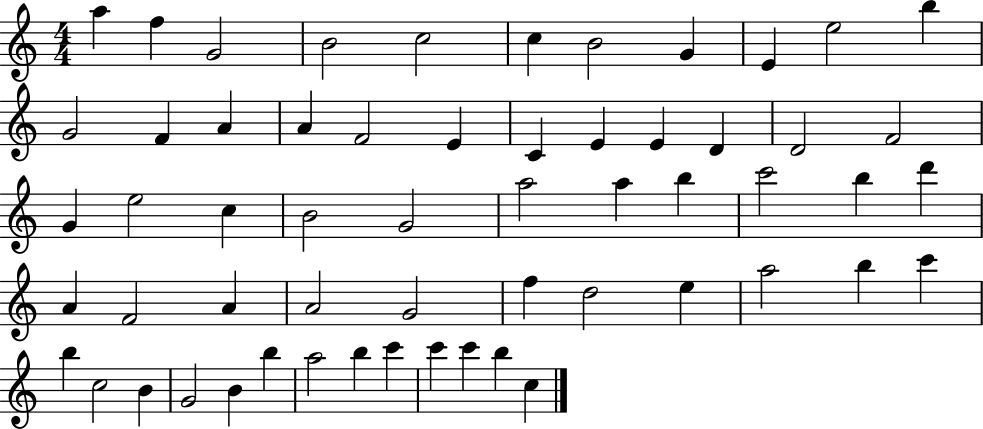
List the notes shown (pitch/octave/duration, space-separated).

A5/q F5/q G4/h B4/h C5/h C5/q B4/h G4/q E4/q E5/h B5/q G4/h F4/q A4/q A4/q F4/h E4/q C4/q E4/q E4/q D4/q D4/h F4/h G4/q E5/h C5/q B4/h G4/h A5/h A5/q B5/q C6/h B5/q D6/q A4/q F4/h A4/q A4/h G4/h F5/q D5/h E5/q A5/h B5/q C6/q B5/q C5/h B4/q G4/h B4/q B5/q A5/h B5/q C6/q C6/q C6/q B5/q C5/q